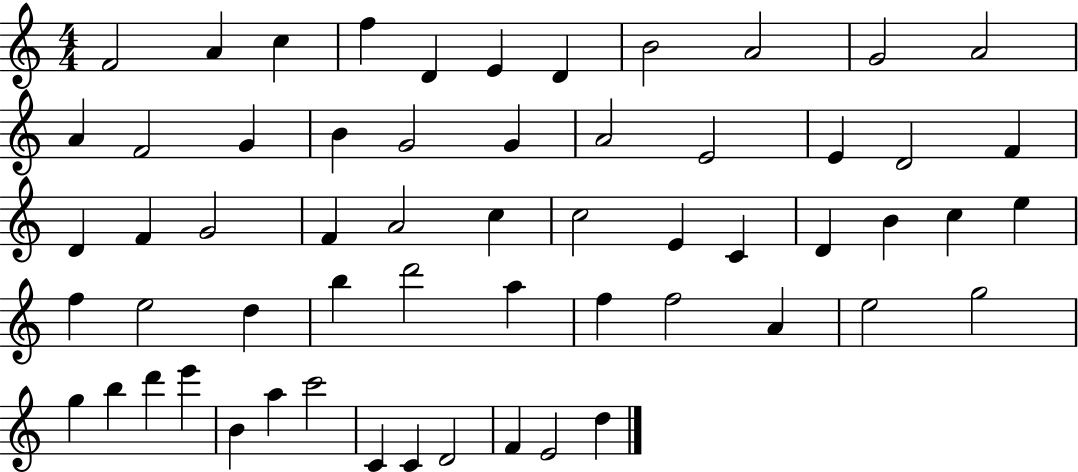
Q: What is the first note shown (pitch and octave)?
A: F4